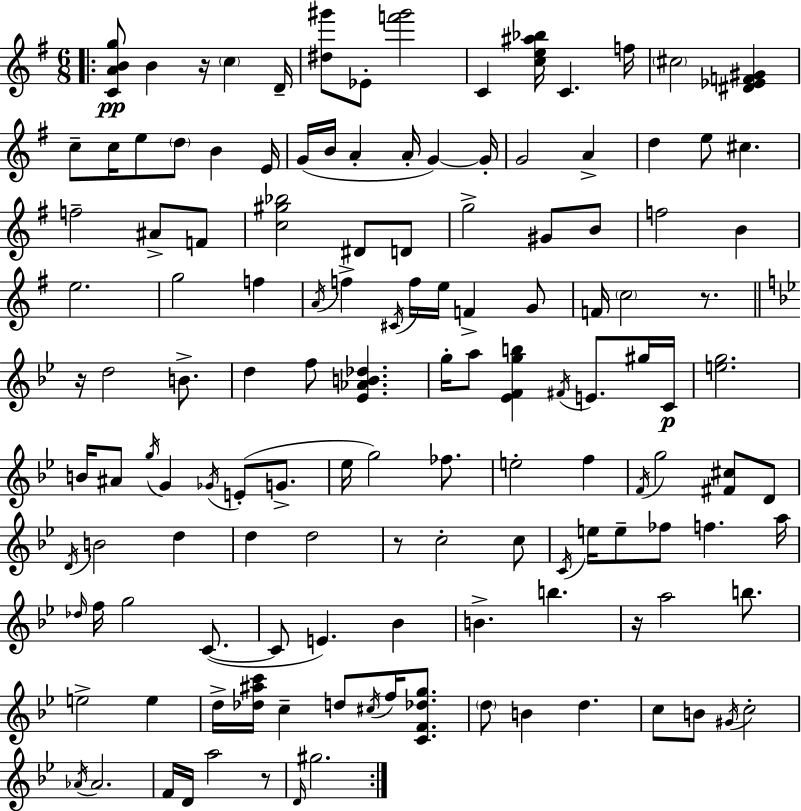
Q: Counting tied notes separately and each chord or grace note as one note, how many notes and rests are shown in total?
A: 135